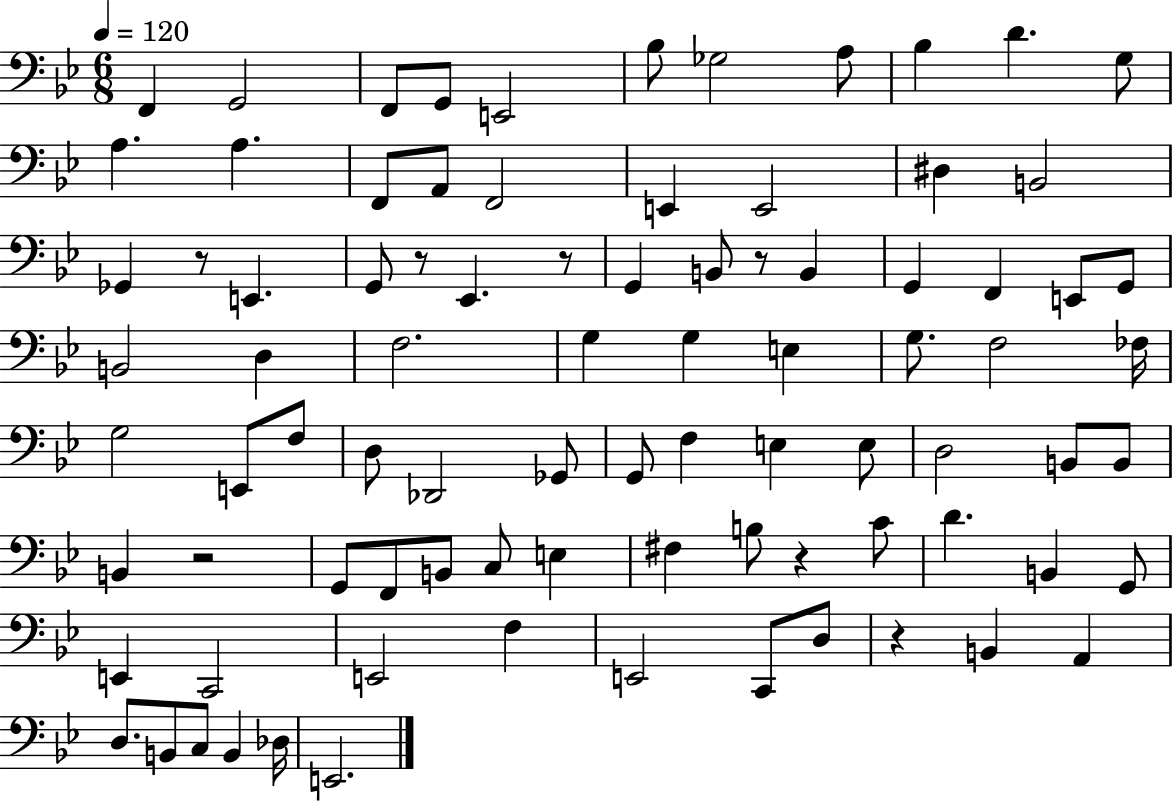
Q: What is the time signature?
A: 6/8